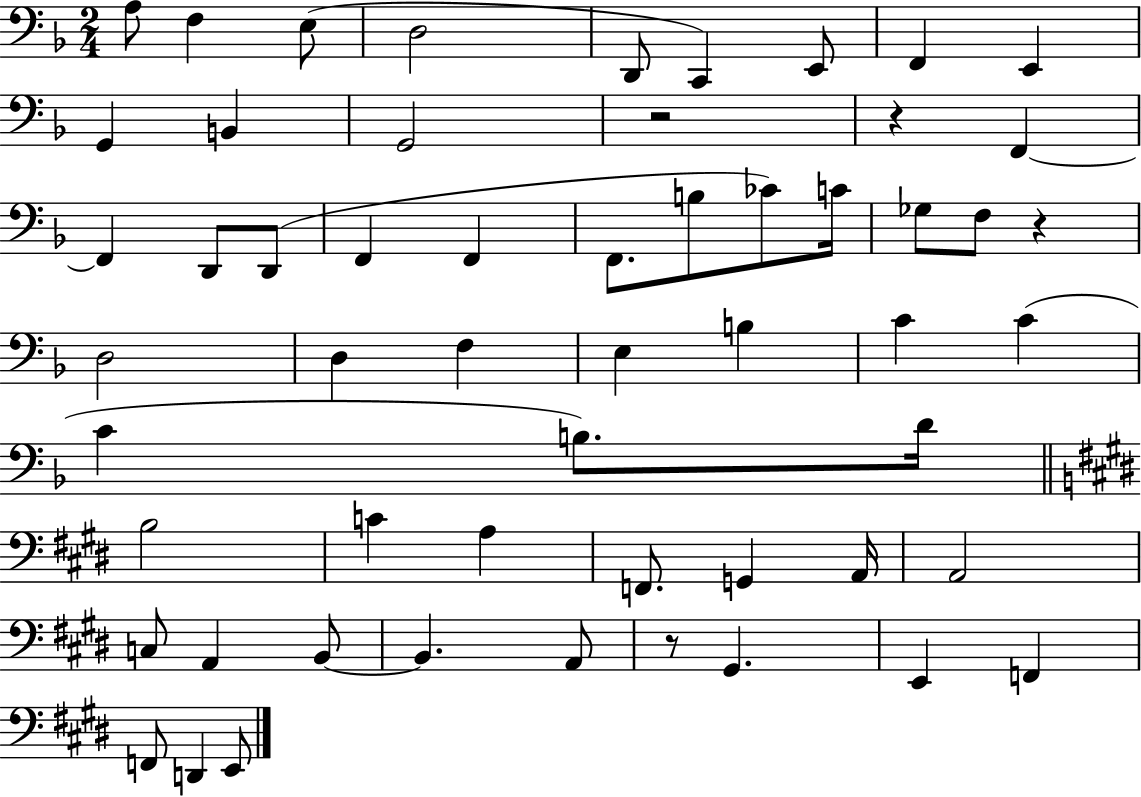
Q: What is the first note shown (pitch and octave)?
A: A3